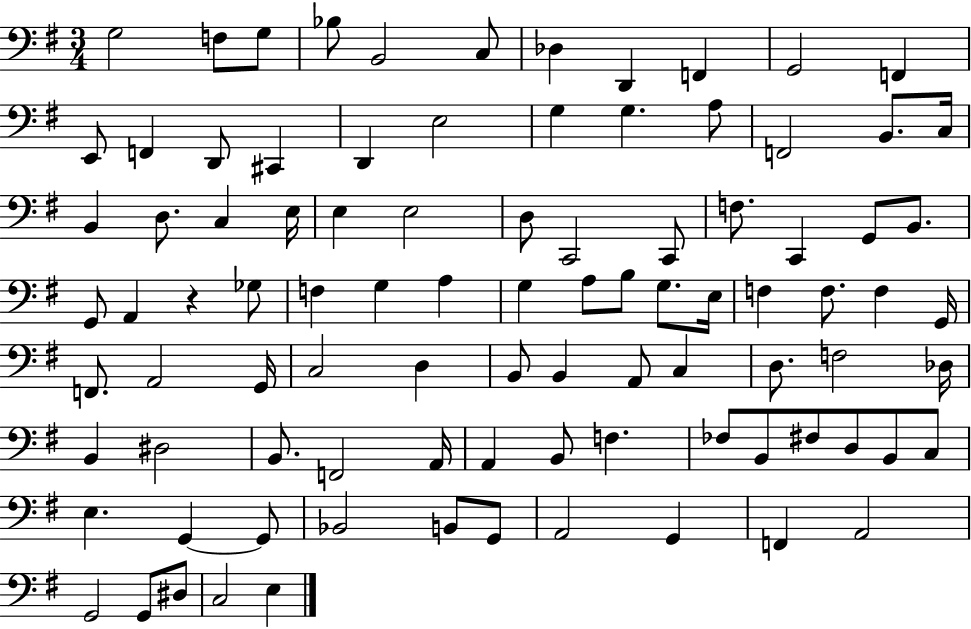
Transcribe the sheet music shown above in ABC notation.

X:1
T:
M:3/4
L:1/8
K:G clef=bass
G,4 =F, G, | _B, =B,,4 C, | _D,2 =D,,2 =F,,2 | G,,4 =F,,2 |
E,, =F,,2 D,, ^C,,2 | D,,2 E,4 | G,2 G,3 A, | =F,,4 B,,3/2 C,/2 |
B,,2 D,3/2 C,2 E,/2 | E,2 E,4 | D, C,,4 C,, | =F,3/2 C,,2 G,, B,,3/2 |
G,, A,,2 z2 _G, | =F,2 G,2 A,2 | G,2 A, B, G,3/2 E,/2 | =F,2 =F,3/2 =F,2 G,,/2 |
=F,,3/2 A,,4 G,,/2 | C,4 D,2 | B,, B,,2 A,, C,2 | D,3/2 =F,4 _D,/2 |
B,,2 ^D,4 | B,,3/2 =F,,4 A,,/2 | A,,2 B,, =F,3 | _F, B,, ^F, D, B,, C, |
E,3 G,,2- G,, | _B,,4 =B,, G,, | A,,4 G,,2 | =F,,2 A,,4 |
G,,4 G,, ^D, | C,4 E,2 |]